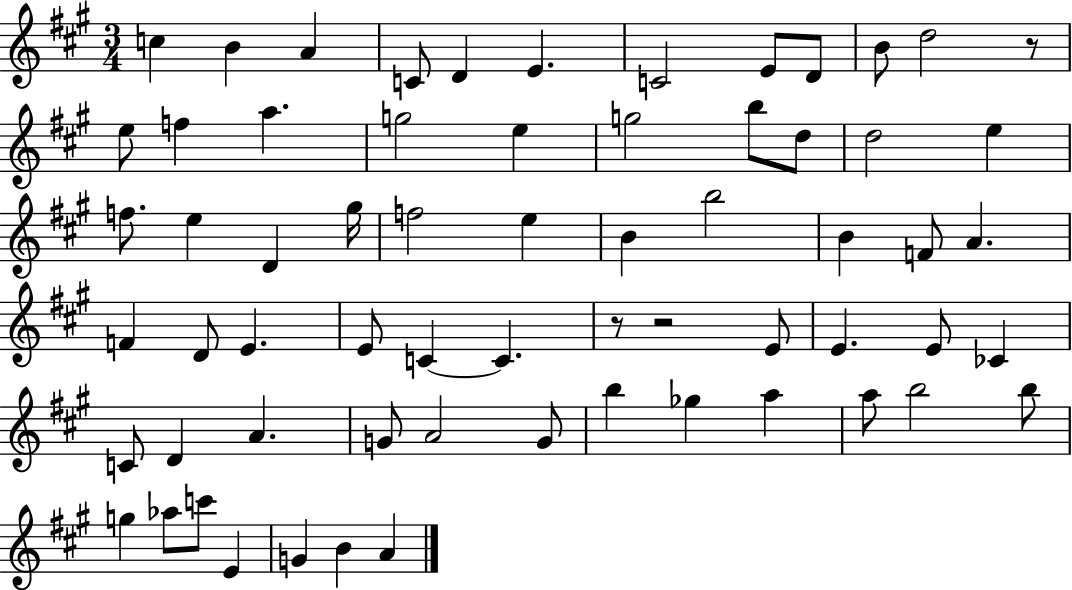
X:1
T:
M:3/4
L:1/8
K:A
=c2 B2 A2 | =C D2 E3 | =C4 E D | B d4 z |
e =f2 a3 | =g4 e2 | =g4 b d | d4 e2 |
=f3/2 e2 D2 g/2 | =f4 e2 | B2 b4 | B2 =F A3 |
=F2 D E3 | E =C2- =C3 | z z4 E | E3 E _C2 |
=C D2 A3 | =G A4 =G | b2 _g2 a2 | a b4 b |
=g2 _a =c' E2 | =G2 B2 A2 |]